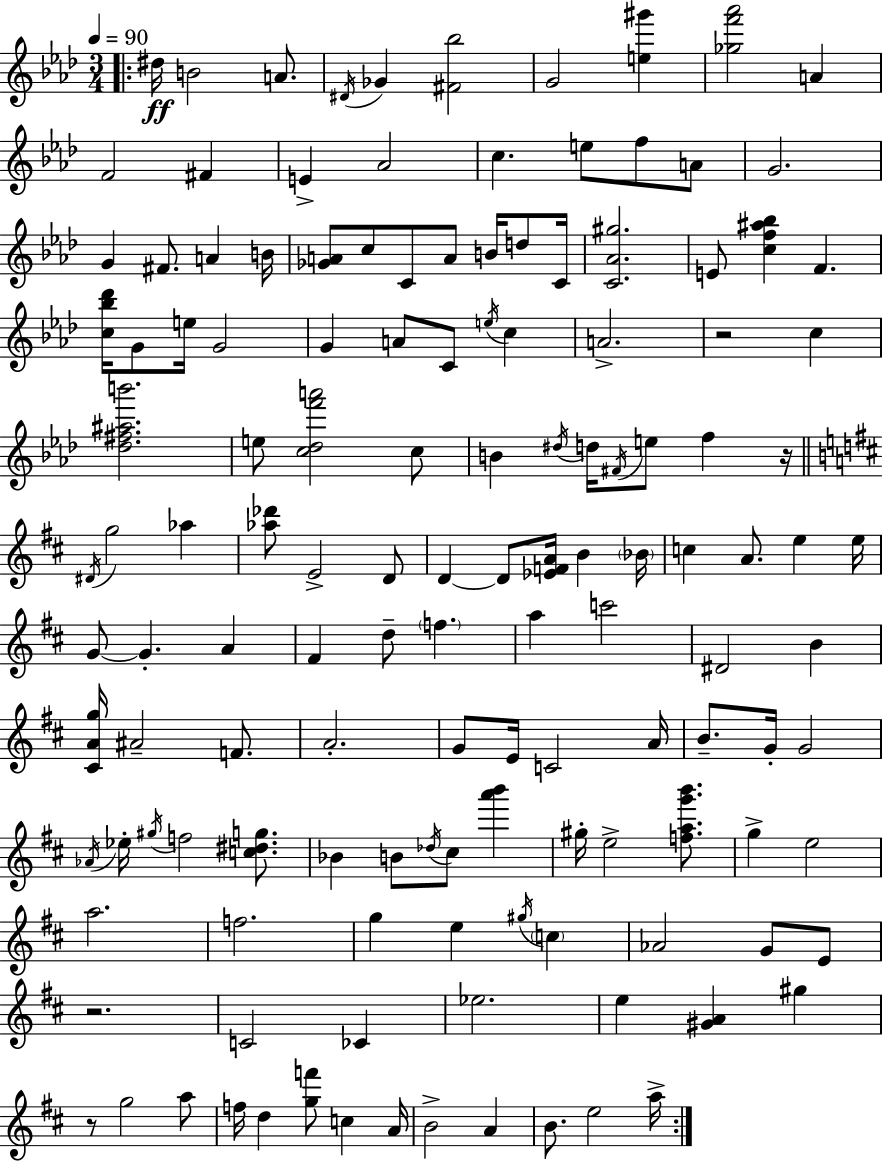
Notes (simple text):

D#5/s B4/h A4/e. {D#4/s} Gb4/q [F#4,Bb5]/h G4/h [E5,G#6]/q [Gb5,F6,Ab6]/h A4/q F4/h F#4/q E4/q Ab4/h C5/q. E5/e F5/e A4/e G4/h. G4/q F#4/e. A4/q B4/s [Gb4,A4]/e C5/e C4/e A4/e B4/s D5/e C4/s [C4,Ab4,G#5]/h. E4/e [C5,F5,A#5,Bb5]/q F4/q. [C5,Bb5,Db6]/s G4/e E5/s G4/h G4/q A4/e C4/e {E5/s} C5/q A4/h. R/h C5/q [Db5,F#5,A#5,B6]/h. E5/e [C5,Db5,F6,A6]/h C5/e B4/q {D#5/s} D5/s {F#4/s} E5/e F5/q R/s {D#4/s} G5/h Ab5/q [Ab5,Db6]/e E4/h D4/e D4/q D4/e [Eb4,F4,A4]/s B4/q Bb4/s C5/q A4/e. E5/q E5/s G4/e G4/q. A4/q F#4/q D5/e F5/q. A5/q C6/h D#4/h B4/q [C#4,A4,G5]/s A#4/h F4/e. A4/h. G4/e E4/s C4/h A4/s B4/e. G4/s G4/h {Ab4/s} Eb5/s {G#5/s} F5/h [C5,D#5,G5]/e. Bb4/q B4/e {Db5/s} C#5/e [A6,B6]/q G#5/s E5/h [F5,A5,G6,B6]/e. G5/q E5/h A5/h. F5/h. G5/q E5/q {G#5/s} C5/q Ab4/h G4/e E4/e R/h. C4/h Cb4/q Eb5/h. E5/q [G#4,A4]/q G#5/q R/e G5/h A5/e F5/s D5/q [G5,F6]/e C5/q A4/s B4/h A4/q B4/e. E5/h A5/s